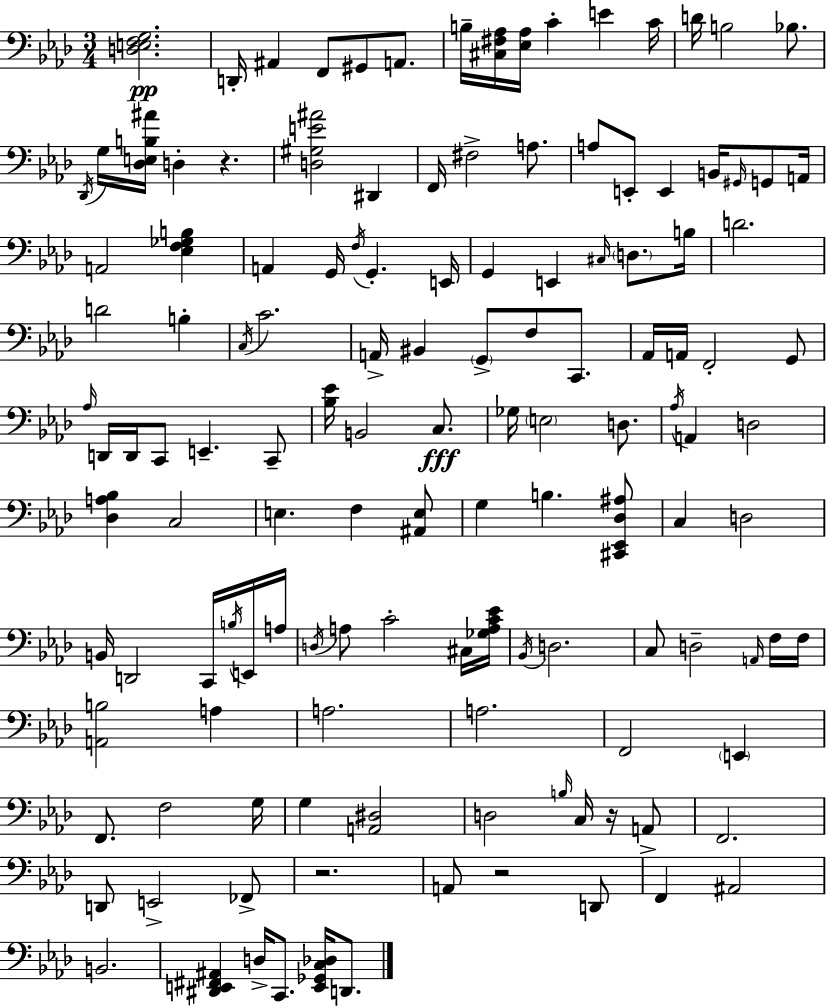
X:1
T:
M:3/4
L:1/8
K:Fm clef=bass
!pp![=D,=E,F,G,]6 | .=D,,/2 ^A,,2 F,, ^G,, =A,,3/2 | !tenuto!=B,/2 [^C,^F,A,]/2 [E,A,]/2 .=C2 =E2 =C/2 | =D/2 =B,4 _B,3/2 |
{/D,,/2} G,/2 [D,=E,=B,^A]/2 .=D,2 z3 | [=D,^G,=E^A]4 ^D,,2 | F,,/2 !accent!^F,4 =A,3/2 | =A, .=E,, =E,,2 =B,,/2 {^G,,/2} =G,, =A,,/2 |
=A,,4 [E,F,_G,=B,]2 | =A,,2 G,,/2 {/F,/2} .G,,3 =E,,/2 | G,,2 =E,,2 {^C,/2} =D,3/2 =B,/2 | =D6 |
=D4 .=B,2 | {/C,/2} C6 | !accent!=A,,/2 ^B,,2 !accent!G,, F, C,,3/2 | A,,/2 =A,,/2 .F,,4 G,, |
{A,/2} =D,,/2 =D,,/2 C,, !tenuto!=E,,3 !tenuto!C,, | [B,E]/2 =B,,4 !fff!C,3/2 | _G,/2 =E,4 =D,3/2 | {/A,/2} =A,,2 =D,4 |
[D,=A,B,]2 C,4 | =E,3 F,2 [^A,,=E,] | G,2 =B,3 [^C,,E,,D,^A,] | C,2 =D,4 |
=B,,/2 =D,,4 C,,/2 {/=B,/2} =E,,/2 =A,/2 | {/=D,/2} =A, .C4 ^C,/2 [_G,=A,=CE]/2 | {/B,,/2} =D,6 | C, !tenuto!=D,4 {=A,,/2} F,/2 F,/2 |
[=A,,=B,]4 =A,2 | =A,6 | =A,6 | F,,4 =E,,2 |
F,,3/2 F,4 G,/2 | G,2 [=A,,^D,]4 | =D,4 {=B,/2} C,/2 z/2 !accent!=A,, | F,,6 |
=D,, !accent!=E,,4 !accent!_F,, | z6 | =A,, z4 =D,, | F,,2 ^A,,4 |
=B,,6 | [^D,,=E,,^F,,^A,,]2 !accent!=D,/2 C,,3/2 [=E,,_G,,C,_D,]/2 =D,,3/2 |]